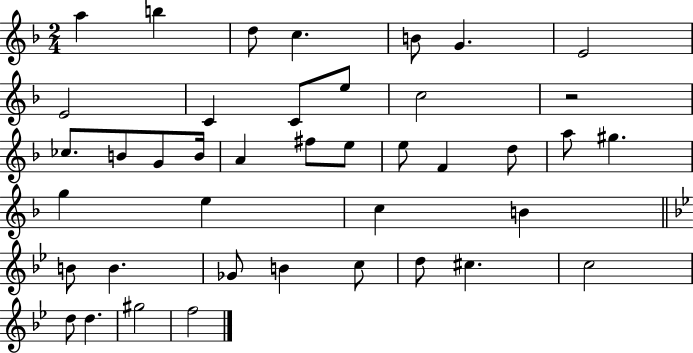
X:1
T:
M:2/4
L:1/8
K:F
a2 =b2 | d c3 | =B G3 | E4 |
E4 | C2 C e | c4 | z4 |
_c3/2 =B G =B/2 | A2 ^f e | e F2 d | a ^g3 |
g2 e2 | c2 =B2 ||
K:Bb
=B =B3 | _G =B2 c | d ^c3 | c4 |
d d3 | ^g4 | f4 |]